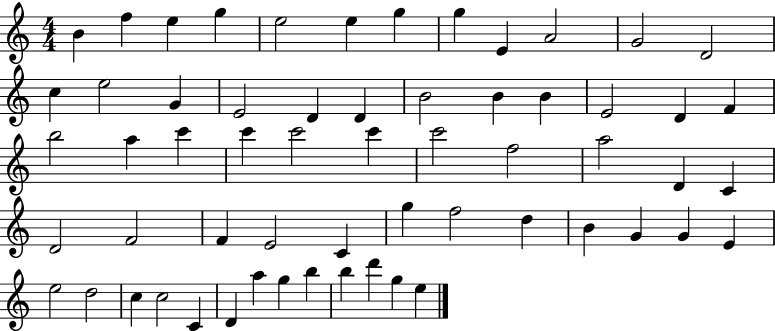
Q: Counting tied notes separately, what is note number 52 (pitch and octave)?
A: C4